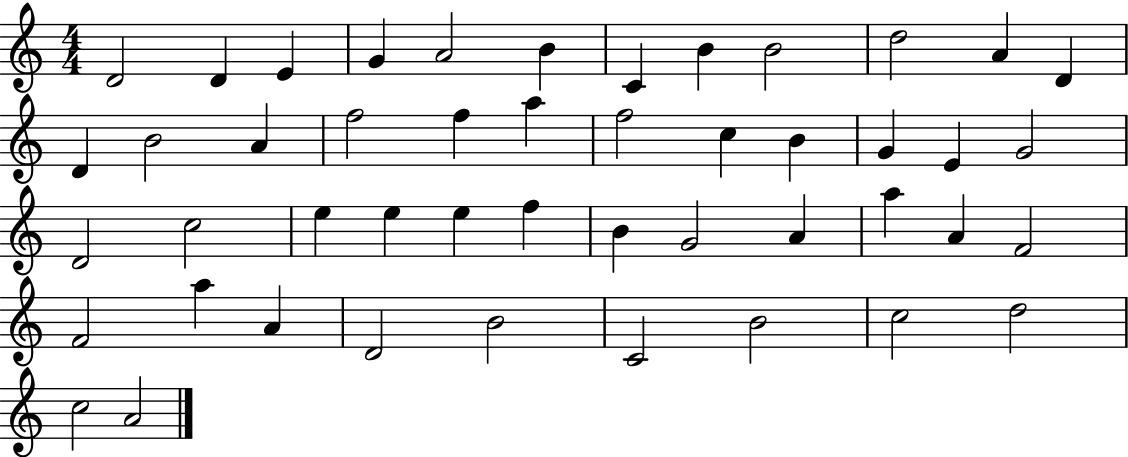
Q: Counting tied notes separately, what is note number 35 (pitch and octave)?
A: A4